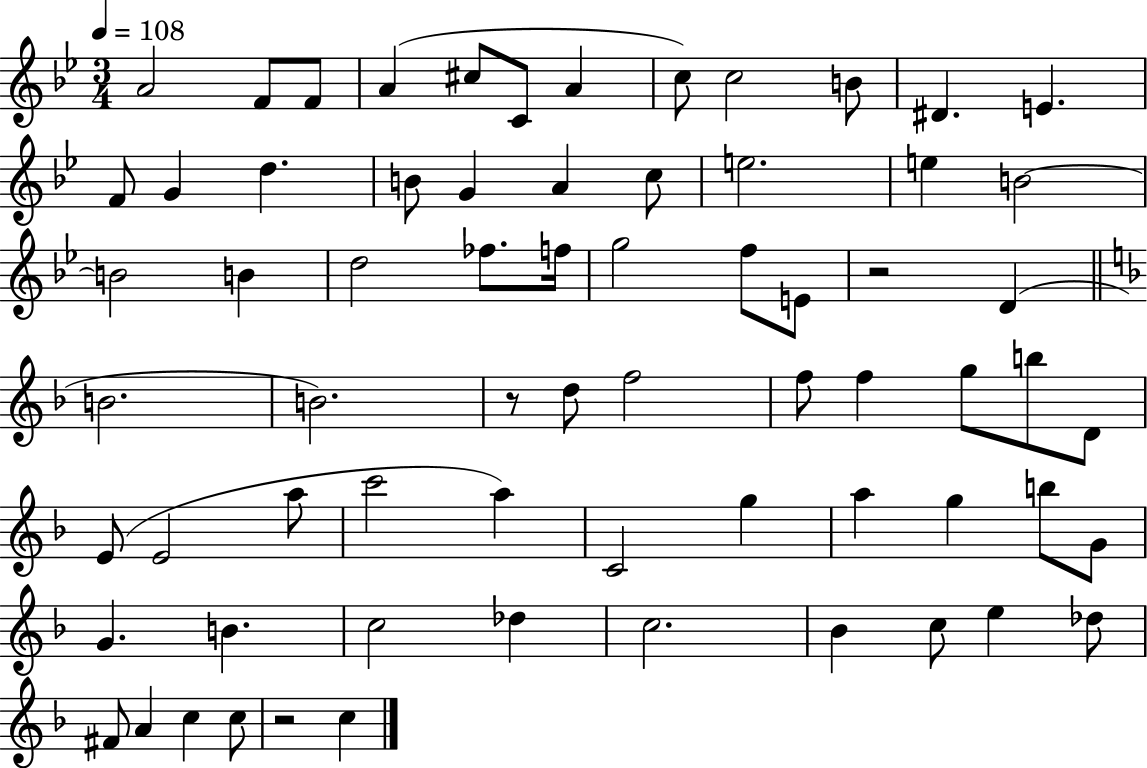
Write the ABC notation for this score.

X:1
T:
M:3/4
L:1/8
Q:1/4=108
K:Bb
A4 F F | (A2 ^c =C A2 | c) c4 =B | ^D3 =E3 |
F G2 d3 | =B G2 A2 c | =e6 | =e2 =B4- |
=B4 =B2 | d4 _f3/2 =f/2 | g4 f =E | z4 (D2 ||
K:Dm
=B6 | =B6) | z d f4 | f f2 g =b D |
(E E4 a | c'4 a2) | C4 g2 | a2 g2 =b G |
G3 =B3 | c4 _d2 | c6 | B2 c e2 _d |
^F A2 c2 c | z4 c2 |]